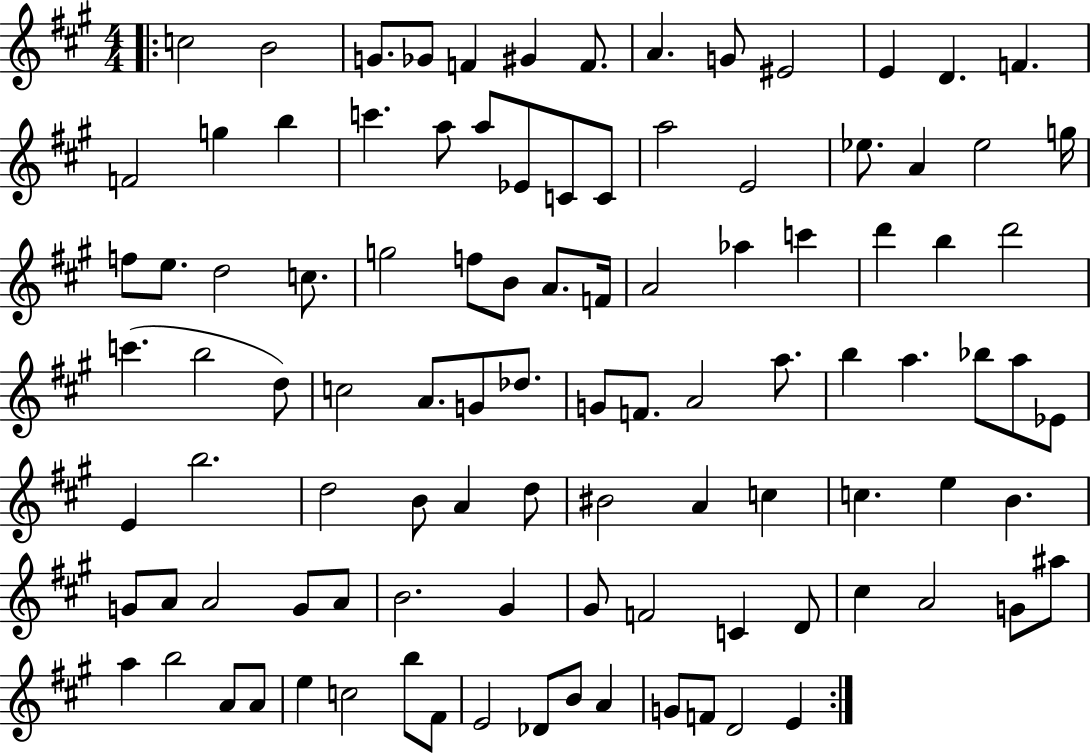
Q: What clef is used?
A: treble